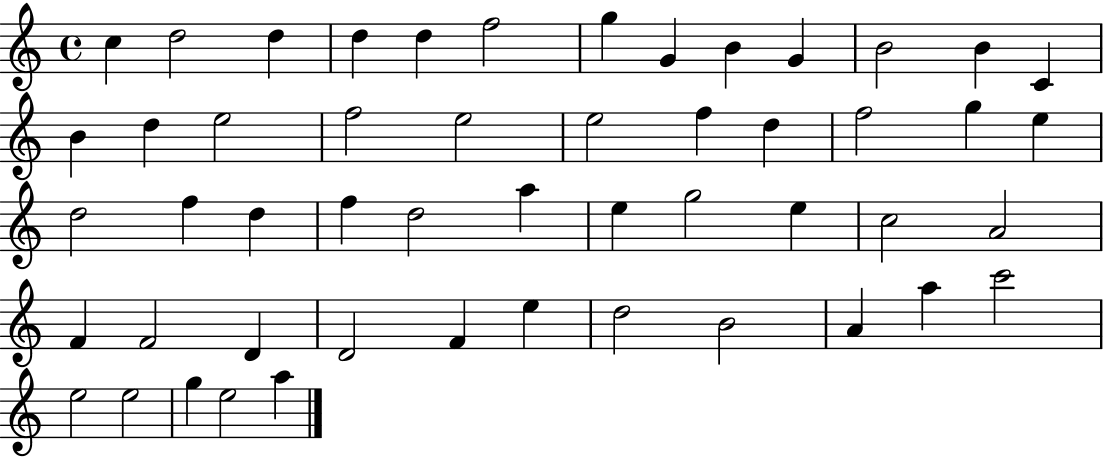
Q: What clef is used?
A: treble